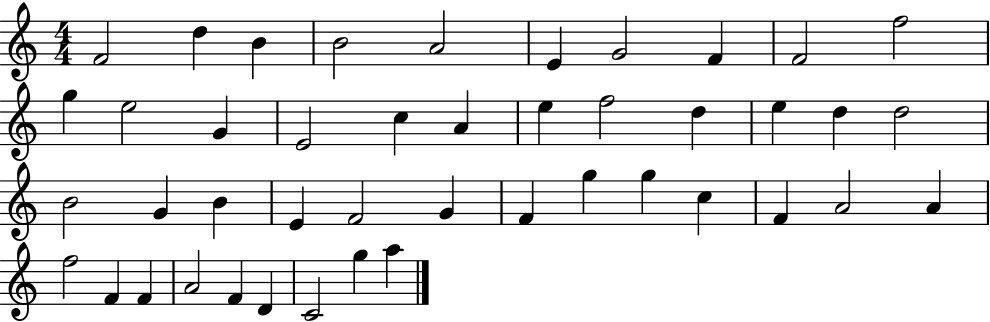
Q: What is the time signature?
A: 4/4